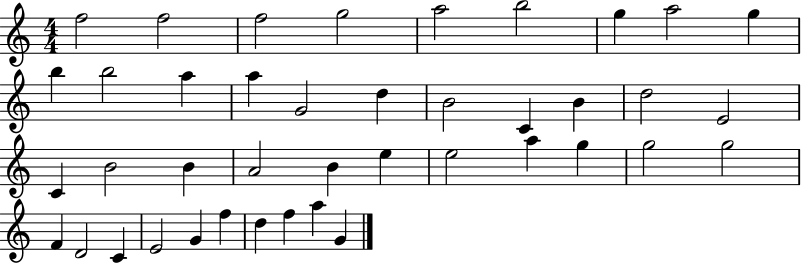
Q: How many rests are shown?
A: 0